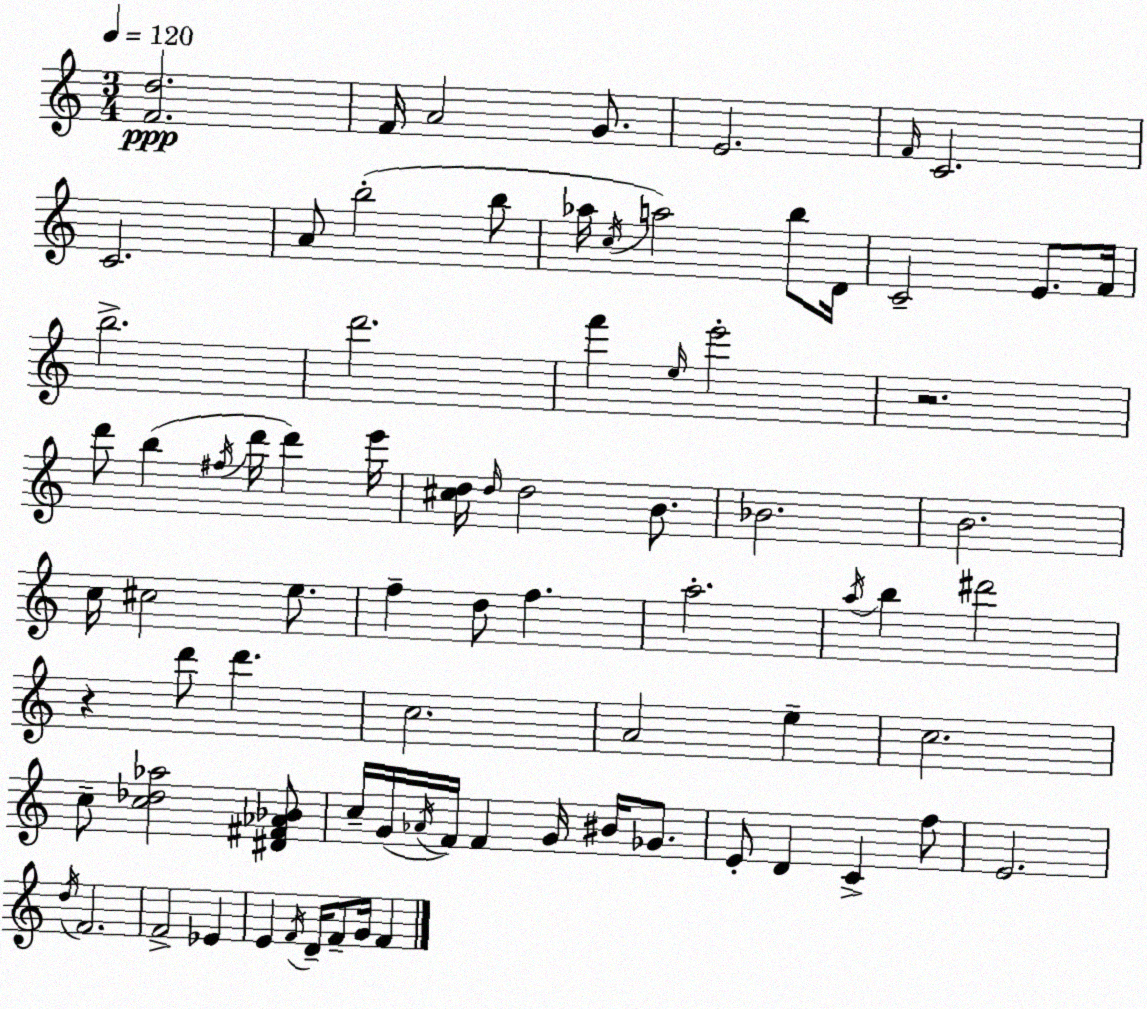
X:1
T:
M:3/4
L:1/8
Q:1/4=120
K:Am
!ppp![Fd]6 | F/2 A4 G3/2 | E6 | {F/2} C6 |
C6 | A (.b4 b | _a/2 {/c/2} =a4) b D/2 | !tenuto!C4 E3/2 F/2 |
!accent!b6 | d'6 | f'2 {e/2} .e'4 | z6 |
d' (b2 {/^f/2} d'/2 d'2) e'/2 | [^cd]/2 {d/2} d4 B3/2 | _B6 | B6 |
c/2 ^c4 e3/2 | !tenuto!f2 d f3 | .a6 | {/a/2} b2 ^d'4 |
z2 d' d'3 | c6 | A4 !tenuto!e2 | c6 |
!tenuto!c [c_d_a]4 [^D^F_A_B] | !tenuto!c/2 (G/2 {/_A/2} F/2) F2 G/2 ^B/2 _G3/2 | .E D2 !accent!C2 f | E6 |
{/d/2} F6 | !accent!F4 _E2 | E2 {/F/2} !tenuto!D/2 !tenuto!F G/2 F2 |]